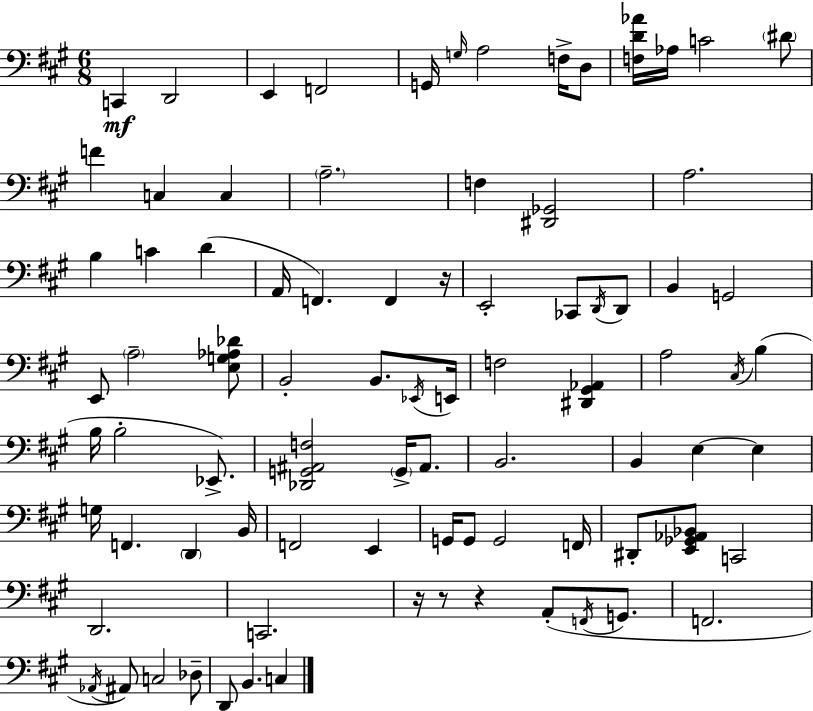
{
  \clef bass
  \numericTimeSignature
  \time 6/8
  \key a \major
  c,4\mf d,2 | e,4 f,2 | g,16 \grace { g16 } a2 f16-> d8 | <f d' aes'>16 aes16 c'2 \parenthesize dis'8 | \break f'4 c4 c4 | \parenthesize a2.-- | f4 <dis, ges,>2 | a2. | \break b4 c'4 d'4( | a,16 f,4.) f,4 r16 | e,2-. ces,8 \acciaccatura { d,16 } d,8 | b,4 g,2 | \break e,8 \parenthesize a2-- <e g aes des'>8 | b,2-. b,8. \acciaccatura { ees,16 } e,16 | f2 <dis, gis, aes,>4 | a2 \acciaccatura { cis16 }( b4 | \break b16 b2-. ees,8.->) | <des, g, ais, f>2 \parenthesize g,16-> ais,8. | b,2. | b,4 e4~ e4 | \break g16 f,4. \parenthesize d,4 b,16 | f,2 e,4 | g,16 g,8 g,2 f,16 | dis,8-. <e, ges, aes, bes,>8 c,2 | \break d,2. | c,2. | r16 r8 r4 a,8-.( \acciaccatura { f,16 } g,8. | f,2. | \break \acciaccatura { aes,16 } ais,8) c2 des8-- | d,8 b,4. c4 | \bar "|."
}